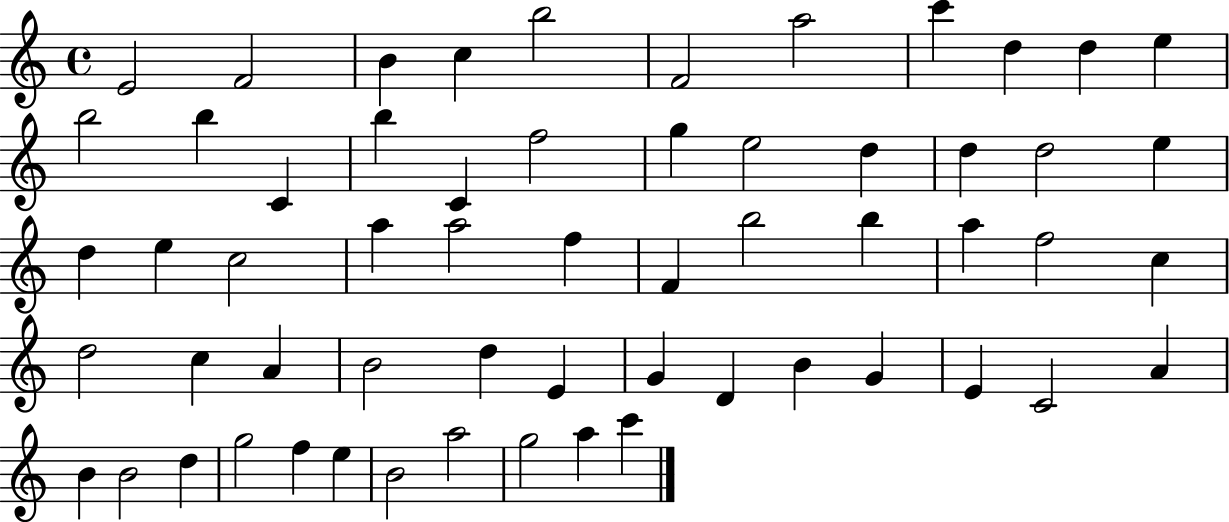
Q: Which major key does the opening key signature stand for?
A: C major